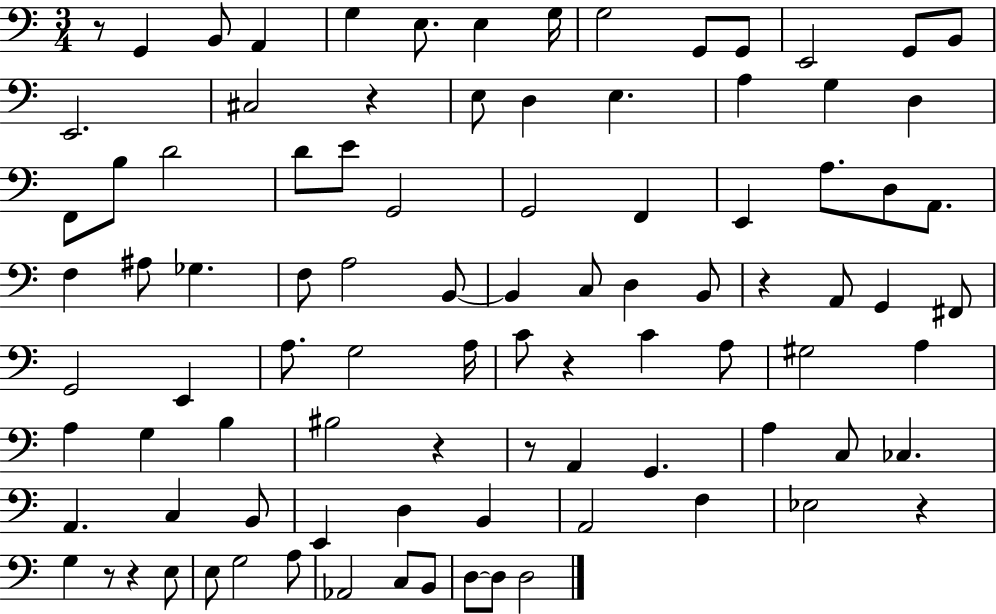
{
  \clef bass
  \numericTimeSignature
  \time 3/4
  \key c \major
  r8 g,4 b,8 a,4 | g4 e8. e4 g16 | g2 g,8 g,8 | e,2 g,8 b,8 | \break e,2. | cis2 r4 | e8 d4 e4. | a4 g4 d4 | \break f,8 b8 d'2 | d'8 e'8 g,2 | g,2 f,4 | e,4 a8. d8 a,8. | \break f4 ais8 ges4. | f8 a2 b,8~ | b,4 c8 d4 b,8 | r4 a,8 g,4 fis,8 | \break g,2 e,4 | a8. g2 a16 | c'8 r4 c'4 a8 | gis2 a4 | \break a4 g4 b4 | bis2 r4 | r8 a,4 g,4. | a4 c8 ces4. | \break a,4. c4 b,8 | e,4 d4 b,4 | a,2 f4 | ees2 r4 | \break g4 r8 r4 e8 | e8 g2 a8 | aes,2 c8 b,8 | d8~ d8 d2 | \break \bar "|."
}